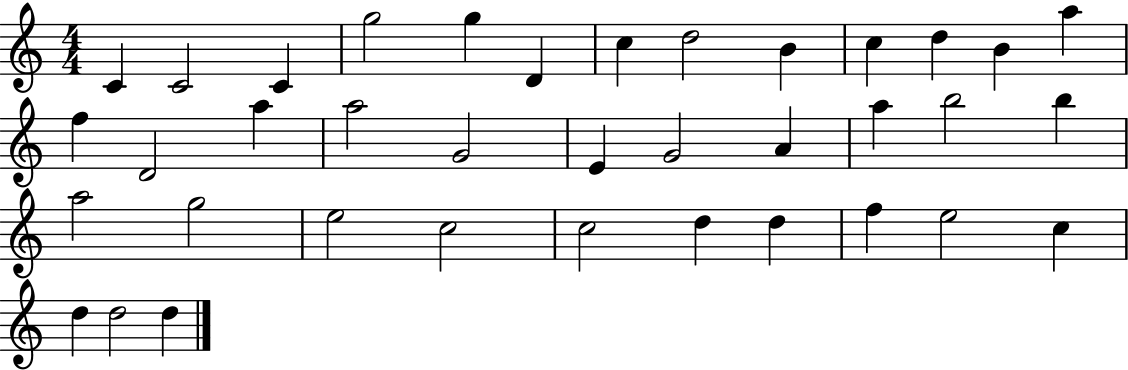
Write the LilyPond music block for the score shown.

{
  \clef treble
  \numericTimeSignature
  \time 4/4
  \key c \major
  c'4 c'2 c'4 | g''2 g''4 d'4 | c''4 d''2 b'4 | c''4 d''4 b'4 a''4 | \break f''4 d'2 a''4 | a''2 g'2 | e'4 g'2 a'4 | a''4 b''2 b''4 | \break a''2 g''2 | e''2 c''2 | c''2 d''4 d''4 | f''4 e''2 c''4 | \break d''4 d''2 d''4 | \bar "|."
}